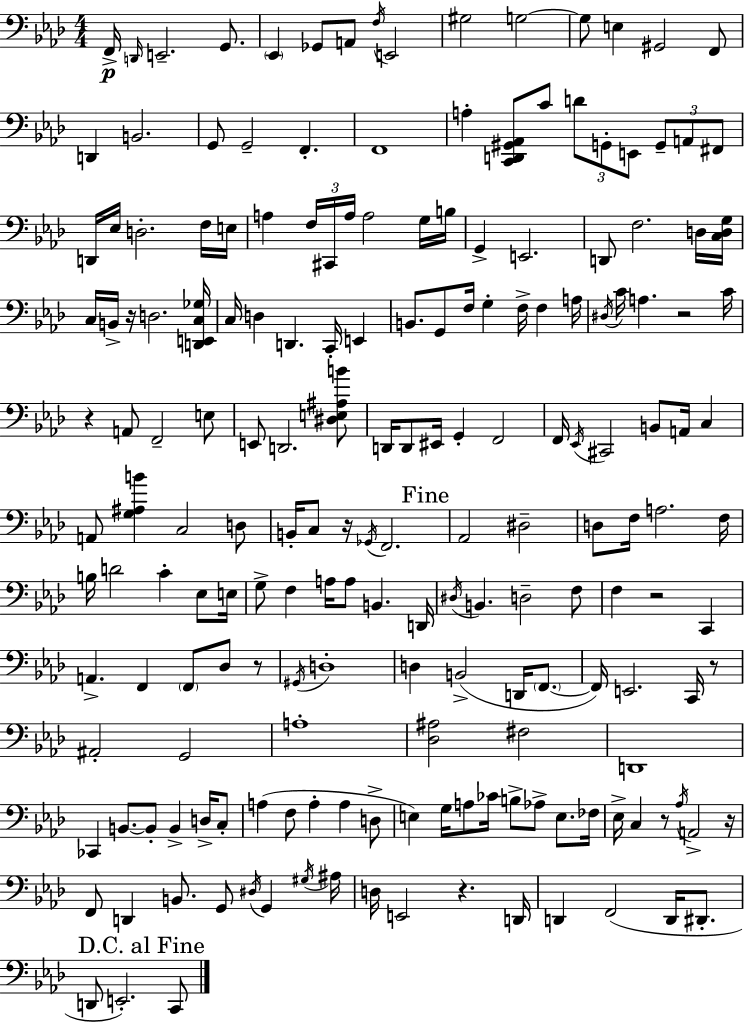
X:1
T:
M:4/4
L:1/8
K:Ab clef=bass
!p!!accent!F,,/2 {=D,,/2} !tenuto!=E,,6 G,,3/2 | E,,2 _G,, =A,, {/F,/2} =E,,4 | ^G,4 =G,4- | G, =E,2 ^G,,4 F,, |
=D,,2 =B,,6 | G,, !tenuto!G,,4 .F,,3 | F,,8 | .=A,2 [C,,=D,,^G,,_A,,] C (3=D .=G,, =E,, (3!tenuto!=G,, =A,, ^F,, |
=D,,/2 E,/2 .=D,6 F,/2 =E,/2 | =A,2 (3F,/2 ^C,,/2 =A,/2 =A,4 G,/2 =B,/2 | !accent!G,,2 =E,,6 | =D,, F,6 =D,/2 [C,=D,G,]/2 |
C,/2 !accent!=B,,/2 z/2 =D,6 [=D,,=E,,C,_G,]/2 | C,/2 =D,2 =D,,3 .C,,/2 =E,,2 | =B,,3/2 G,, F,/2 .G,2 !accent!F,/2 F,2 =A,/2 | {/^D,/2} C/2 =A,3 z4 C/2 |
z2 =A,, !tenuto!F,,4 =E, | =E,, =D,,6 [^D,=E,^A,=B] | =D,,/2 =D,, ^E,,/2 .G,,2 F,,4 | F,,/2 {/E,,/2} ^C,,4 =B,, =A,,/2 =C,2 |
=A,, [G,^A,=B]2 C,4 =D, | .=B,,/2 C, z/2 {/_G,,/2} F,,6 "^Fine"| A,,4 !tenuto!^D,4 | =D, F,/2 =A,6 F,/2 |
=B,/2 =D4 .C2 E, =E,/2 | !accent!G, F,2 =A,/2 =A, =B,,3 =D,,/2 | {/^D,/2} =B,,3 !tenuto!=D,4 F, | F,2 z4 C,,2 |
!accent!=A,,3 F,,2 F,, D, z | {/^G,,/2} .=D,8 | =D,2 (!accent!=B,,4 =D,,/2 F,,3/2- | F,,/2) =E,,6 C,,/2 z |
.^A,,4 G,,4 | .=A,8 | [D,^A,]4 ^F,4 | =D,,8 |
_C,,2 =B,,3/2- .=B,, !accent!=B,,2 !accent!=D,/2 .=C, | (=A,2 F, .=A,2 =A,2 !accent!=D, | =E,2) G,/2 =A, _C/2 !accent!=B, !accent!_A, =E,3/2 _F,/2 | !accent!E,/2 C,2 z {/A,/2} !accent!=A,,4 z/2 |
F,, =D,,2 =B,,3/2 G,, {/^D,/2} G,,2 {/^G,/2} ^A,/2 | =D,/2 =E,,4 z3 =D,,/2 | =D,,2 (F,,4 =D,,/2 .^D,,3/2 | =D,, .=E,,6) C,, "^D.C. al Fine"|]